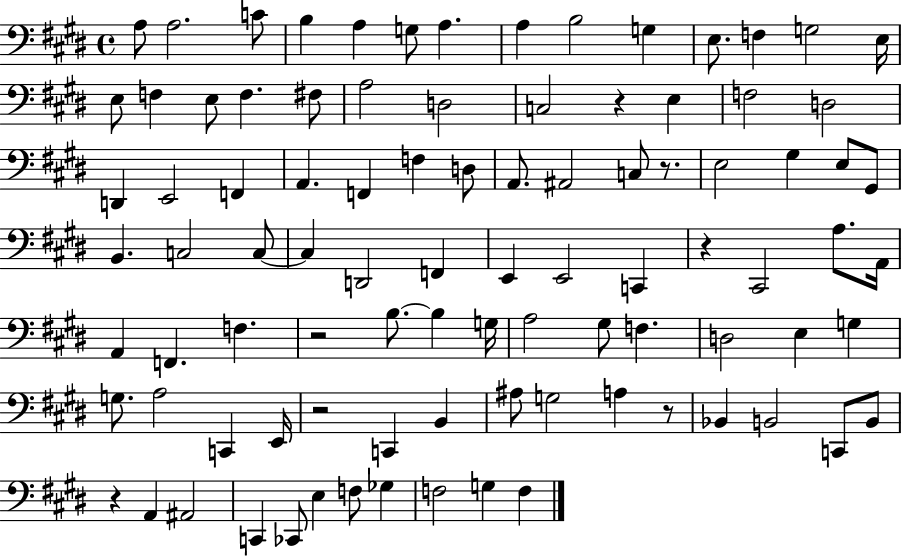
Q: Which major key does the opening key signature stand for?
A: E major